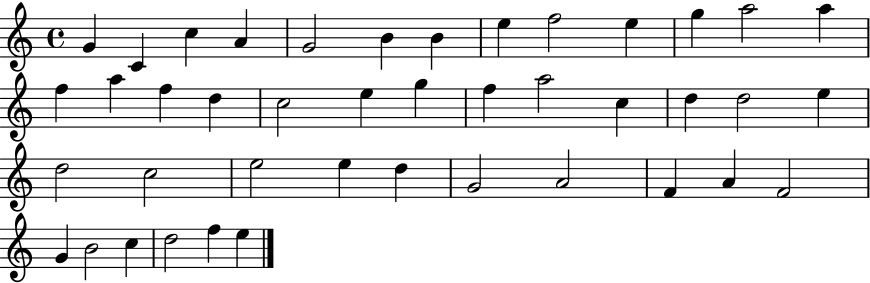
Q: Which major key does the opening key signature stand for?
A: C major